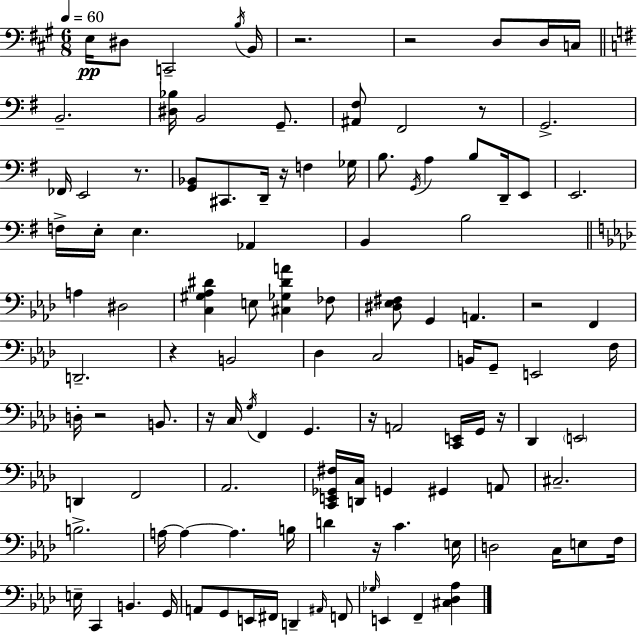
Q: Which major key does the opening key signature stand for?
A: A major